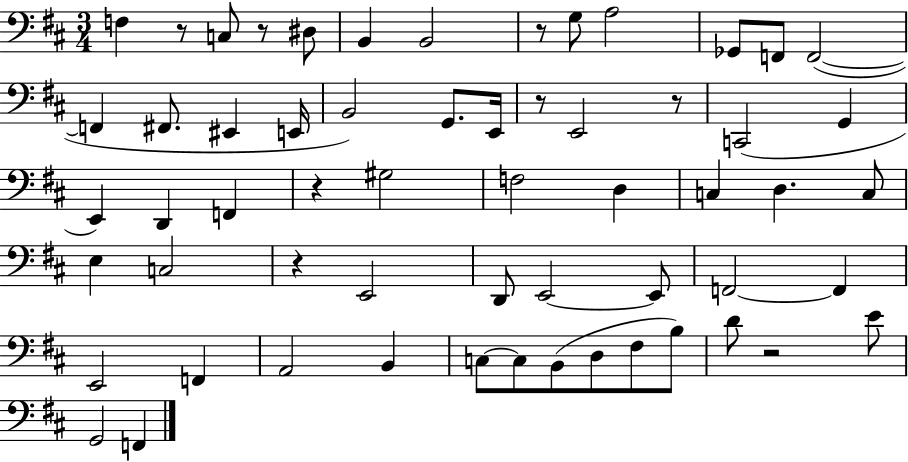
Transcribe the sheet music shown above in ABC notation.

X:1
T:
M:3/4
L:1/8
K:D clef=bass
=F,2 z =C, z ^D, | B,,2 B,,4 | z G, A,4 | _G,, =F,, (=F,,4- |
=F,,2 ^F,,3/2 ^E,,2 =E,,/2 | B,,4) G,,3/2 E,,/2 | z E,,4 z | (=C,,4 G,,2 |
E,,2) D,,2 =F,,2 | z2 ^G,4 | =F,4 D,2 | =C,2 D,3 =C, |
E,2 =C,4 | z2 E,,4 | D,, E,,4- E,, | =F,,4- =F,,2 |
E,,4 =F,,2 | A,,4 B,,2 | =C,- =C, (B,, D, F, B,) | D z4 E |
G,,4 =F,,2 |]